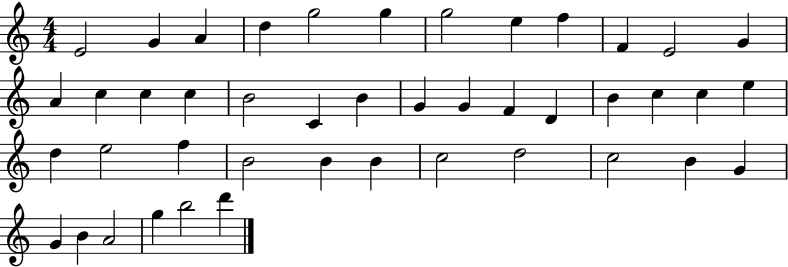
{
  \clef treble
  \numericTimeSignature
  \time 4/4
  \key c \major
  e'2 g'4 a'4 | d''4 g''2 g''4 | g''2 e''4 f''4 | f'4 e'2 g'4 | \break a'4 c''4 c''4 c''4 | b'2 c'4 b'4 | g'4 g'4 f'4 d'4 | b'4 c''4 c''4 e''4 | \break d''4 e''2 f''4 | b'2 b'4 b'4 | c''2 d''2 | c''2 b'4 g'4 | \break g'4 b'4 a'2 | g''4 b''2 d'''4 | \bar "|."
}